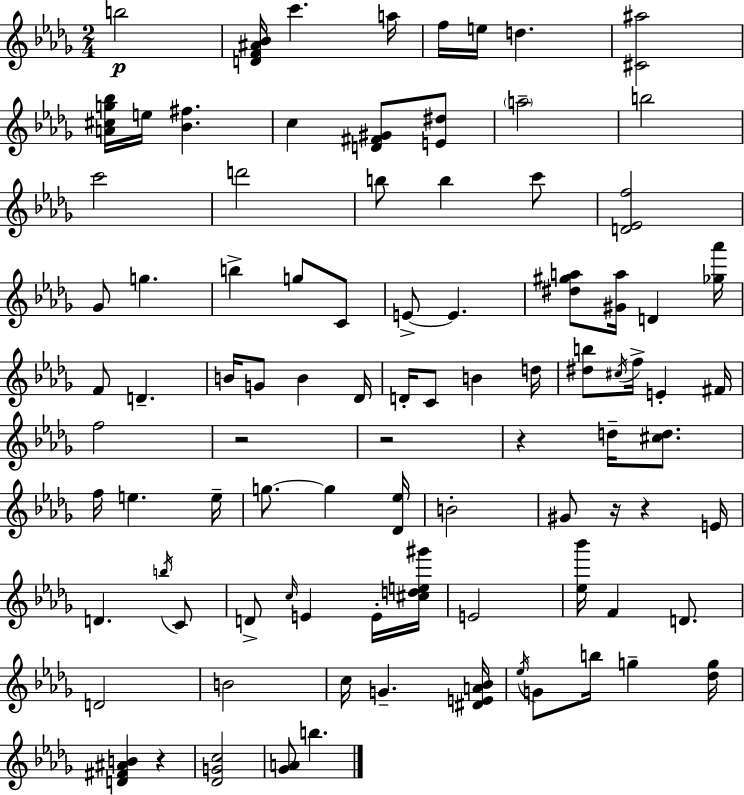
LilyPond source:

{
  \clef treble
  \numericTimeSignature
  \time 2/4
  \key bes \minor
  b''2\p | <d' f' ais' bes'>16 c'''4. a''16 | f''16 e''16 d''4. | <cis' ais''>2 | \break <a' cis'' g'' bes''>16 e''16 <bes' fis''>4. | c''4 <d' fis' gis'>8 <e' dis''>8 | \parenthesize a''2-- | b''2 | \break c'''2 | d'''2 | b''8 b''4 c'''8 | <d' ees' f''>2 | \break ges'8 g''4. | b''4-> g''8 c'8 | e'8->~ e'4. | <dis'' gis'' a''>8 <gis' a''>16 d'4 <ges'' aes'''>16 | \break f'8 d'4.-- | b'16 g'8 b'4 des'16 | d'16-. c'8 b'4 d''16 | <dis'' b''>8 \acciaccatura { cis''16 } f''16-> e'4-. fis'16 | \break f''2 | r2 | r2 | r4 d''16-- <cis'' d''>8. | \break f''16 e''4. e''16-- | g''8.~ g''4 <des' ees''>16 | b'2-. | gis'8 r16 r4 e'16 | \break d'4. \acciaccatura { b''16 } c'8 | d'8-> \grace { c''16 } e'4 e'16-. <cis'' d'' e'' gis'''>16 | e'2 | <ees'' bes'''>16 f'4 d'8. | \break d'2 | b'2 | c''16 g'4.-- <dis' e' a' bes'>16 | \acciaccatura { ees''16 } g'8 b''16 g''4-- <des'' g''>16 | \break <d' fis' ais' b'>4 r4 | <des' g' c''>2 | <ges' a'>8 b''4. | \bar "|."
}